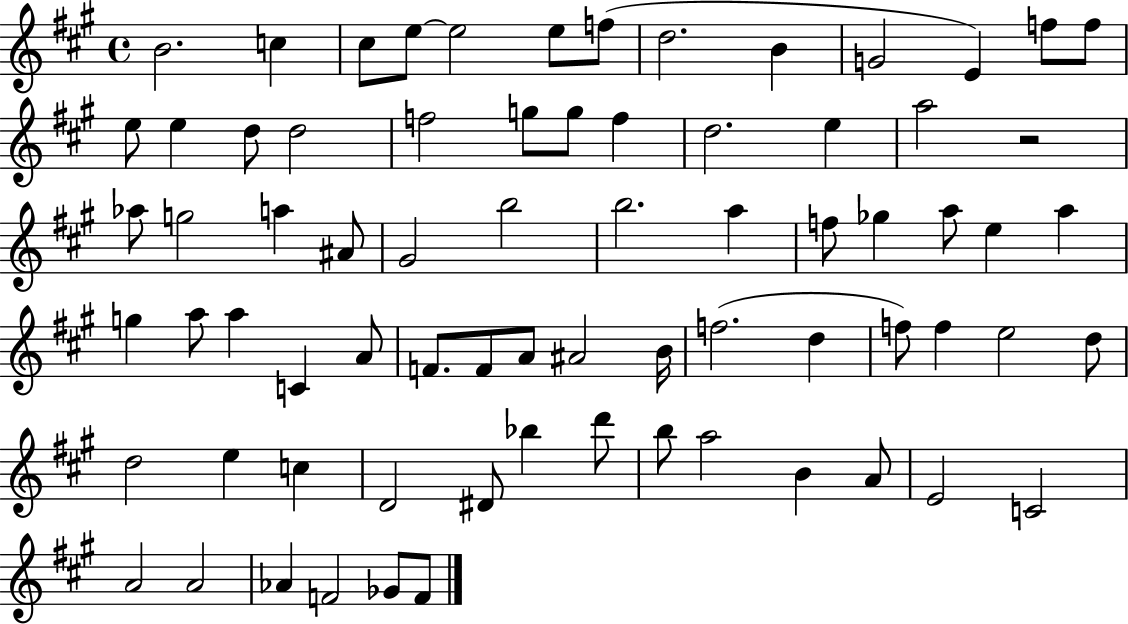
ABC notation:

X:1
T:
M:C
L:1/8
K:A
B6 =c2 | c e- e4 e (=f | d6 B2 | =G4 E2) =f =f |
e e2 d d4 | =f4 =g =g =f2 | d6 e2 | a4 z4 |
_a =g4 =a2 ^A | G4 b4 | b6 a2 | =f _g2 a e2 a2 |
=g2 a a2 =C2 A | =F3/2 =F A ^A4 B/2 | (=f6 d2 | =f) =f2 e4 d |
d4 e2 =c2 | D4 ^D _b2 =d' | b a4 B2 A | E4 =C4 |
A4 A4 | _A2 =F4 _G =F |]